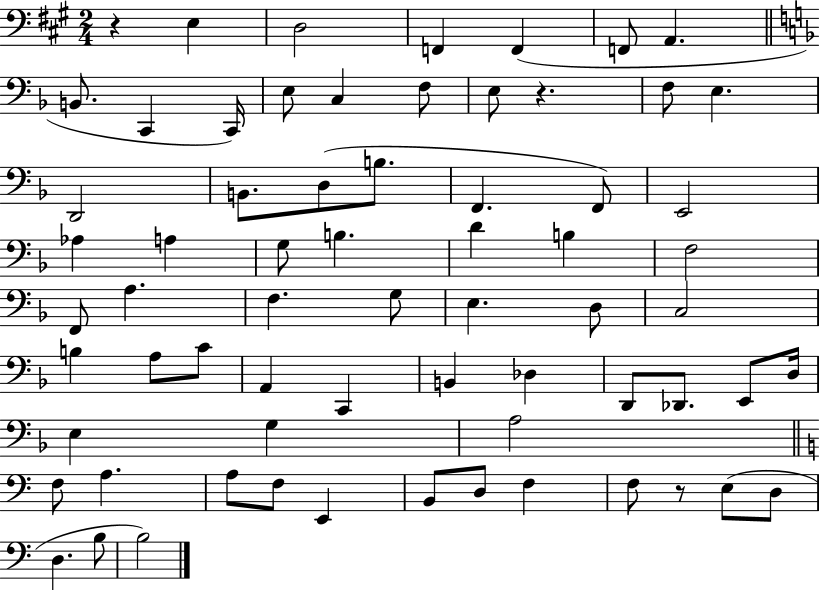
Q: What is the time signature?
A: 2/4